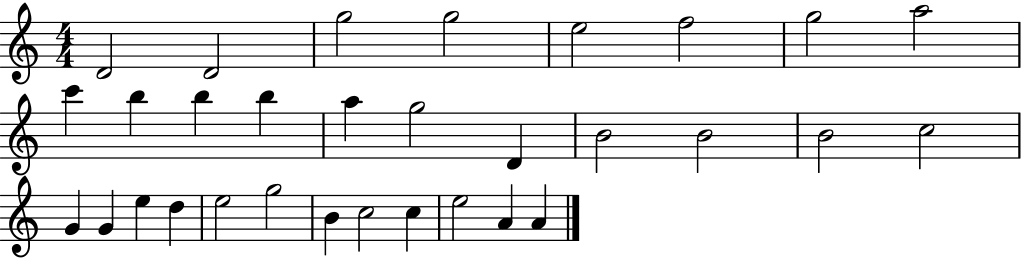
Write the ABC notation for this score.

X:1
T:
M:4/4
L:1/8
K:C
D4 D4 | g4 g4 | e4 f4 | g4 a4 |
c'2 b2 b2 b2 | a2 g4 D2 | B4 B4 | B4 c4 |
G2 G2 e2 d2 | e4 g4 | B2 c4 c2 | e4 A2 A2 |]